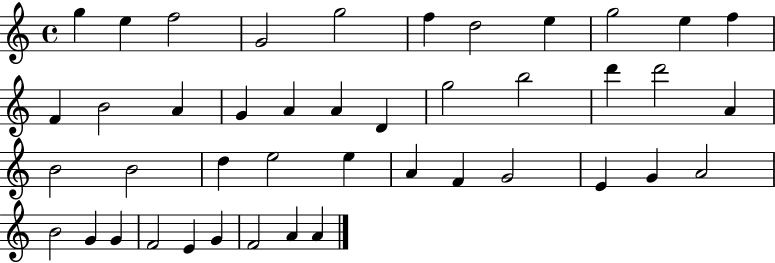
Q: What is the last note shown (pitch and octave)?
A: A4